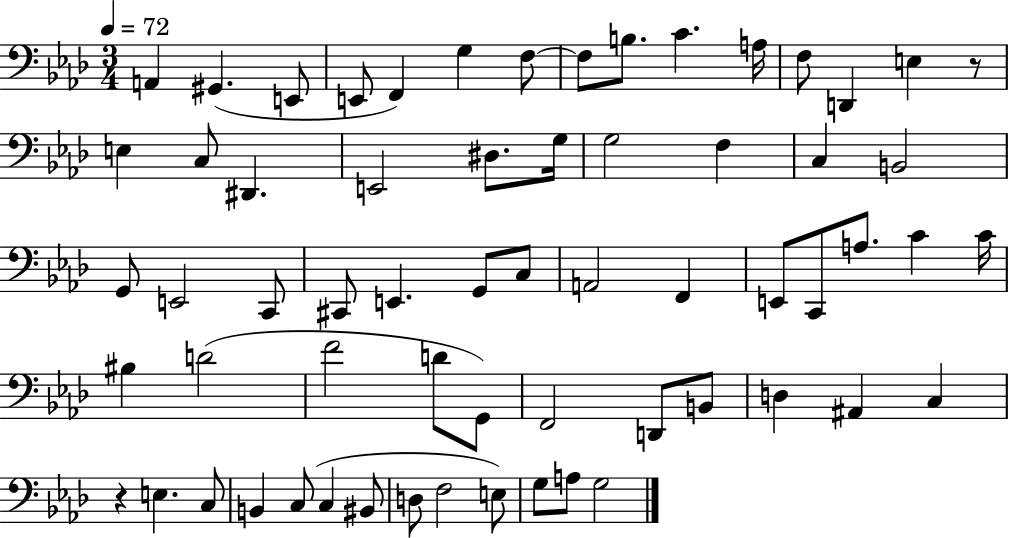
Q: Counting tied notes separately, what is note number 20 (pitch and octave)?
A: G3